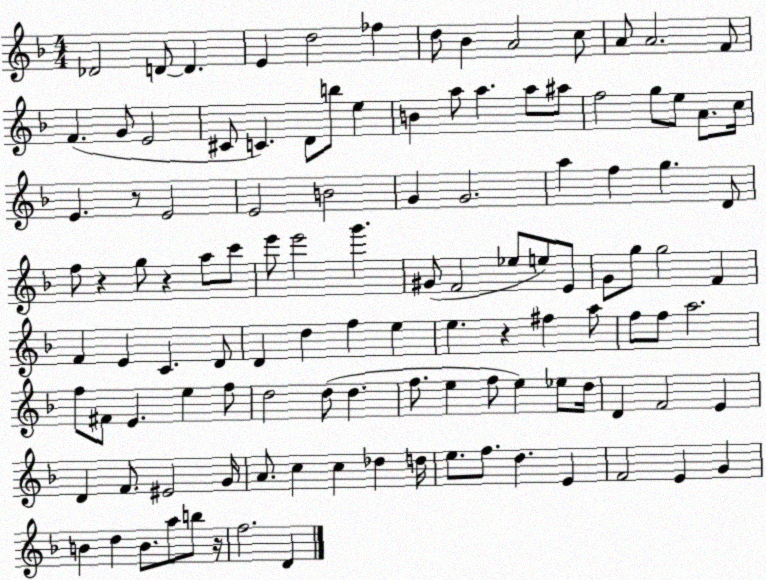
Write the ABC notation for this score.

X:1
T:
M:4/4
L:1/8
K:F
_D4 =D- =D3 | E2 d4 _f2 | d B2 A4 c | A A6 F |
(F3 G E4 | ^C =C3) D =b e2 | =B2 a a3 a ^a | f4 g e A3/2 c/2 |
E3 z E4 | E4 =B4 | G2 G6 | a2 f2 g3 D |
f z2 g z2 a c' | e' e'4 g'3 | (^G F4 _e =e) =E | G g g4 F2 |
F2 E2 C3 D | D2 d2 f2 e2 | e3 z2 ^f2 a | f f a6 |
f ^F E3 e2 =f | d4 (d d3 | f3/2 e2 f e2) _e d/2 | D2 F4 E2 |
D2 F3/2 ^E4 G/2 | A3/2 c2 c2 _d2 =d/2 | e3/2 f3/2 d3 E2 | F4 E2 G2 |
=B2 d2 =B3/2 a =b z/2 | f6 D2 |]